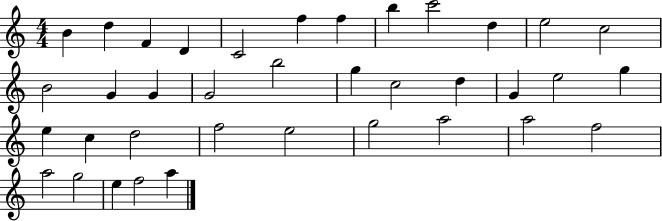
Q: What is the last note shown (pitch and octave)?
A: A5